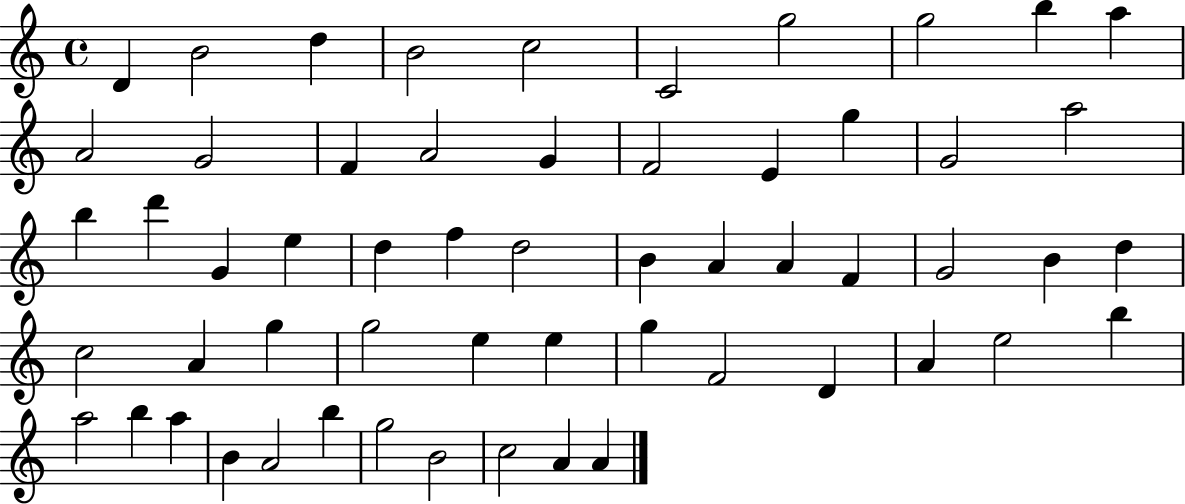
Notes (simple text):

D4/q B4/h D5/q B4/h C5/h C4/h G5/h G5/h B5/q A5/q A4/h G4/h F4/q A4/h G4/q F4/h E4/q G5/q G4/h A5/h B5/q D6/q G4/q E5/q D5/q F5/q D5/h B4/q A4/q A4/q F4/q G4/h B4/q D5/q C5/h A4/q G5/q G5/h E5/q E5/q G5/q F4/h D4/q A4/q E5/h B5/q A5/h B5/q A5/q B4/q A4/h B5/q G5/h B4/h C5/h A4/q A4/q